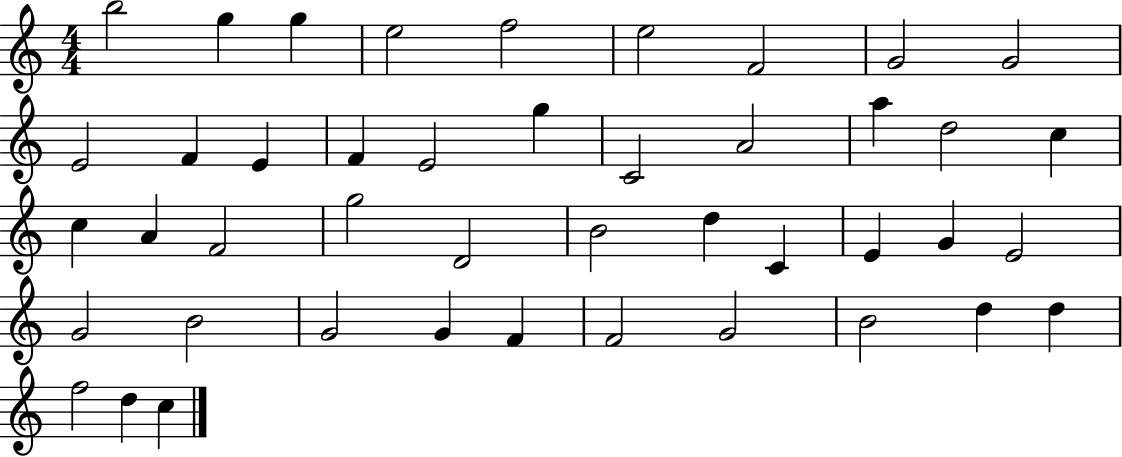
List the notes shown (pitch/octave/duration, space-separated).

B5/h G5/q G5/q E5/h F5/h E5/h F4/h G4/h G4/h E4/h F4/q E4/q F4/q E4/h G5/q C4/h A4/h A5/q D5/h C5/q C5/q A4/q F4/h G5/h D4/h B4/h D5/q C4/q E4/q G4/q E4/h G4/h B4/h G4/h G4/q F4/q F4/h G4/h B4/h D5/q D5/q F5/h D5/q C5/q